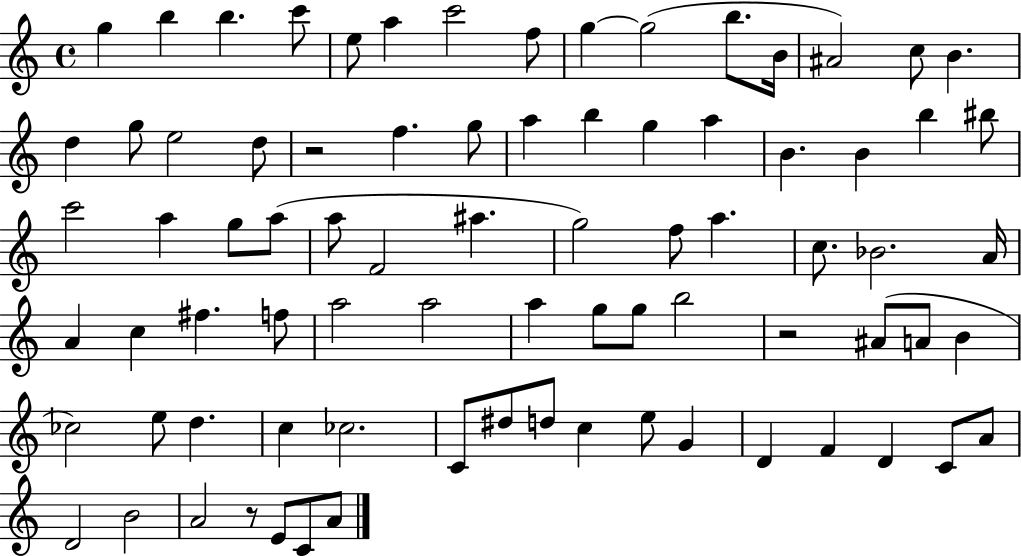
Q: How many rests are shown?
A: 3